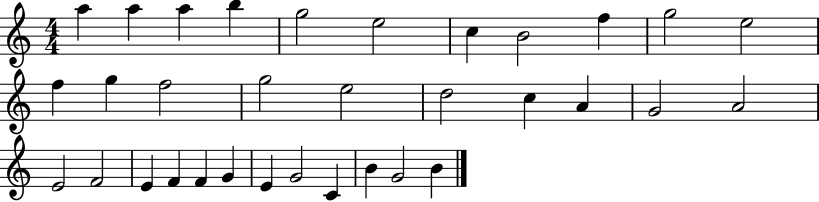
X:1
T:
M:4/4
L:1/8
K:C
a2 a2 a2 b2 | g4 e4 | c2 B4 f2 | g4 e4 |
f2 g2 f4 | g4 e4 | d4 c2 A2 | G4 A4 |
E4 F4 | E2 F2 F2 G2 | E2 G4 C2 | B2 G4 B2 |]